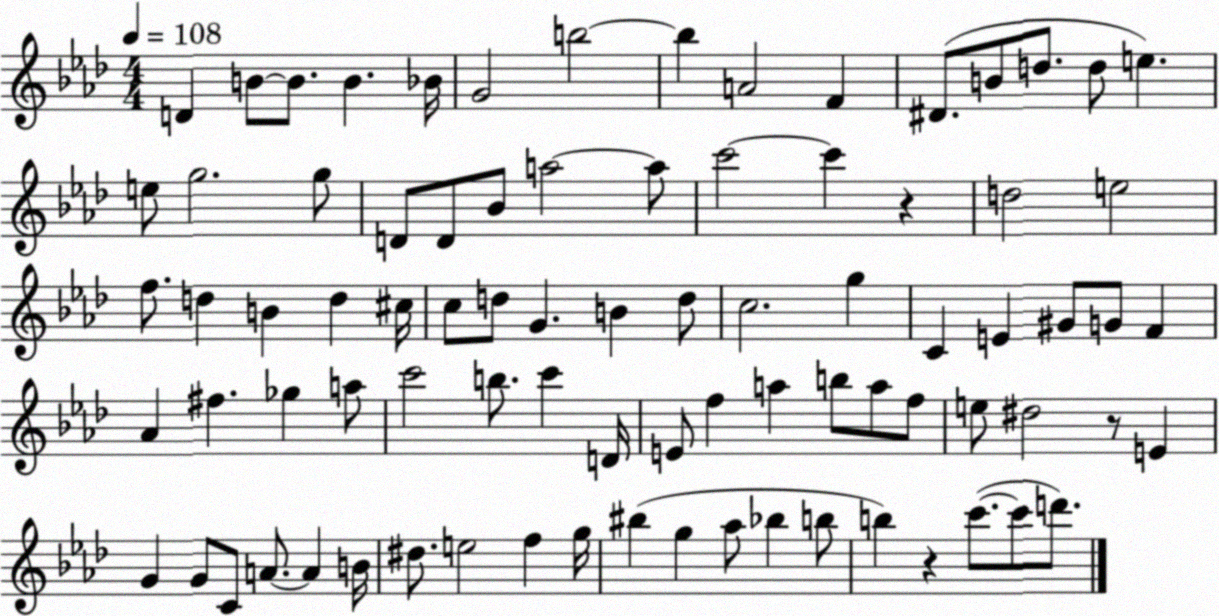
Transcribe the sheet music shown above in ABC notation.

X:1
T:
M:4/4
L:1/8
Q:1/4=108
K:Ab
=D2 =B- =B3/2 =B3 _B/2 | G4 =b4- | =b2 =A4 F2 | (^D3/2 =B =d3/2 =d =e3) |
=e g6 g | =D =D B =a4- =a | c'4- c'2 z2 | =d4 =e4 |
f3/2 =d2 =B2 =d2 ^c/2 | c =d G3 =B2 =d | c6 g2 | C2 =E2 ^G =G F2 |
A2 ^f3 _g2 =a | c'4 =b3/2 c'2 =D/2 | =E f2 =a2 =b =a f | =e ^d4 z =E2 |
G2 G C =A3/2- =A2 =B/2 | ^d3/2 =e4 f2 g/2 | (^b2 g2 a _b2 =b | =b2) z2 (c'3/2- c' =d'3/2) |]